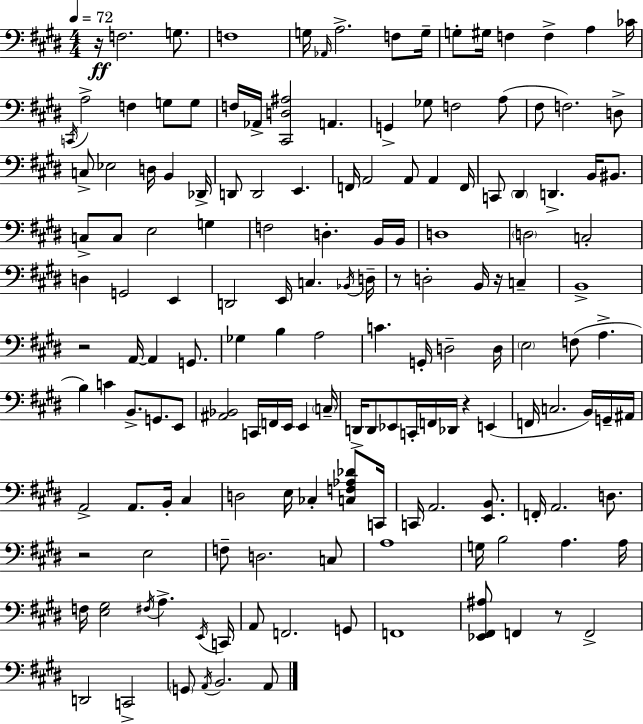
X:1
T:
M:4/4
L:1/8
Q:1/4=72
K:E clef=bass
!ff!z/2 =F,6 =G,3/2 | =F,8 | =G,/2 {_A,,/2} !accent!=A,6 =F, !tenuto!=G,/2 | .=G, ^G,/2 =F,2 !accent!=F,2 A,2 _C/2 |
{/=C,,/2} !accent!A,4 =F,2 =G, =G, | =F,/2 !accent!_A,,/2 [C,,=D,^A,]4 =A,,3 | !accent!=G,,2 _G, =F,4 (A, | F, =F,6) !accent!=D, |
!accent!=C, _E,4 =D,/2 B,,2 !accent!_D,,/2 | =D,, =D,,4 E,,3 | =F,,/2 A,,4 A,, A,,2 =F,,/2 | =C,, D,,2 !accent!=D,,3 B,,/2 ^B,,3/2 |
!accent!=C, =C, E,4 =G,2 | =F,4 .=D,3 B,,/2 B,,/2 | =D,8 | =D,4 .=C,4 |
=D,2 =G,,4 E,,2 | =D,,4 E,,/2 =C,3 {/_B,,/2} !tenuto!=D,/2 | z .=D,4 B,,/2 z/2 !tenuto!=C,2 | !accent!B,,8 |
z4 A,,/2- A,,2 =G,,3/2 | _G,2 B,2 A,4 | =C3 .=G,,/2 !tenuto!=D,4 =D,/2 | E,4 (=F, !accent!A,3 |
B,2) =C2 !accent!B,,3/2 =G,,3/2 E,, | [^A,,_B,,]4 =C,,/2 =F,,/2 E,,/2 E,,2 !tenuto!=C,/2 | !accent!=D,,/2 =D,, _E,, .=C,,/2 =F,,/2 _D,,/2 z2 (=E,,2 | =F,,/2 =C,6 B,,/2) !tenuto!=G,,/2 ^A,,/2 |
!accent!A,,4 A,,3/2 .B,,/2 C,2 | =D,4 E,/2 ._C,2 [=C,=F,_A,_D] =C,,/2 | =C,,/2 A,,6 [E,,B,,]3/2 | .=F,,/2 A,,6 =D,3/2 |
z4 E,4 | !tenuto!=F, =D,6 =C, | A,8 | =G,/2 B,4 A,3 A,/2 |
=F,/2 [E,G,]4 {/^F,/2} !accent!A,3 {/E,,/2} =C,,/2 | A,, =F,,6 =G,, | =F,,8 | [_E,,F,,^A,] =F,,2 z !accent!=F,,4 |
=D,,4 !accent!=C,,4 | =G,, {/A,,/2} B,,6 A,, |]